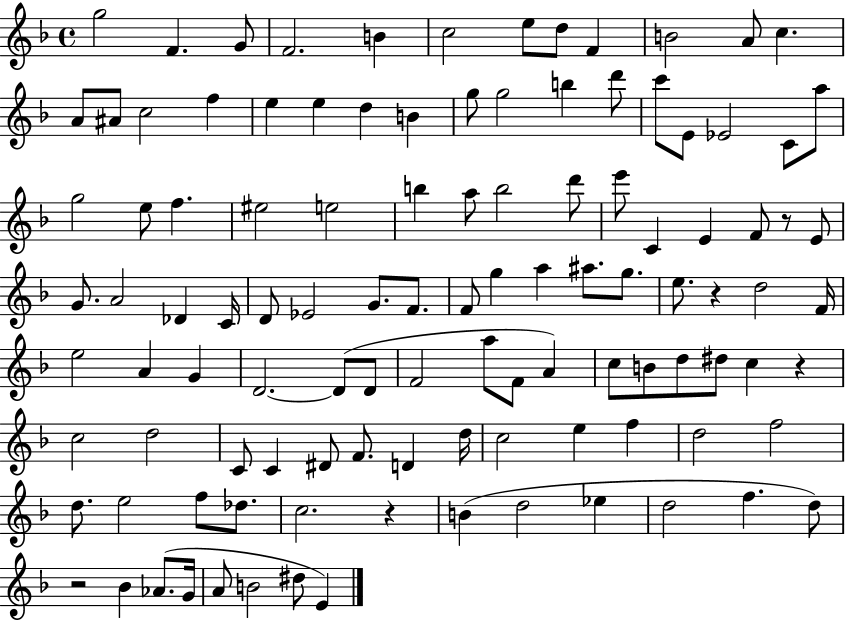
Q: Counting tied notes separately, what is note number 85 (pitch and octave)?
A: F5